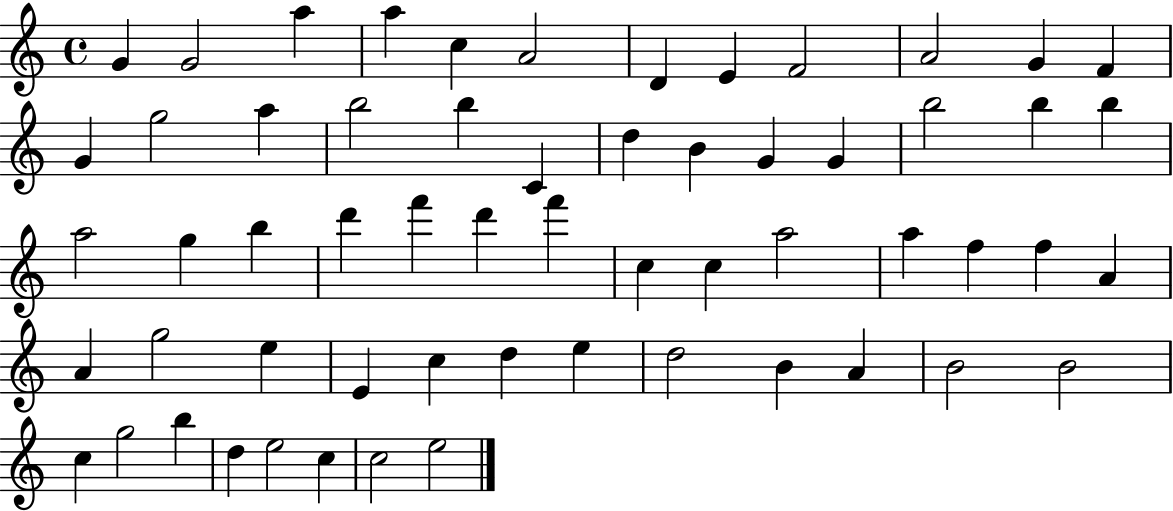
{
  \clef treble
  \time 4/4
  \defaultTimeSignature
  \key c \major
  g'4 g'2 a''4 | a''4 c''4 a'2 | d'4 e'4 f'2 | a'2 g'4 f'4 | \break g'4 g''2 a''4 | b''2 b''4 c'4 | d''4 b'4 g'4 g'4 | b''2 b''4 b''4 | \break a''2 g''4 b''4 | d'''4 f'''4 d'''4 f'''4 | c''4 c''4 a''2 | a''4 f''4 f''4 a'4 | \break a'4 g''2 e''4 | e'4 c''4 d''4 e''4 | d''2 b'4 a'4 | b'2 b'2 | \break c''4 g''2 b''4 | d''4 e''2 c''4 | c''2 e''2 | \bar "|."
}